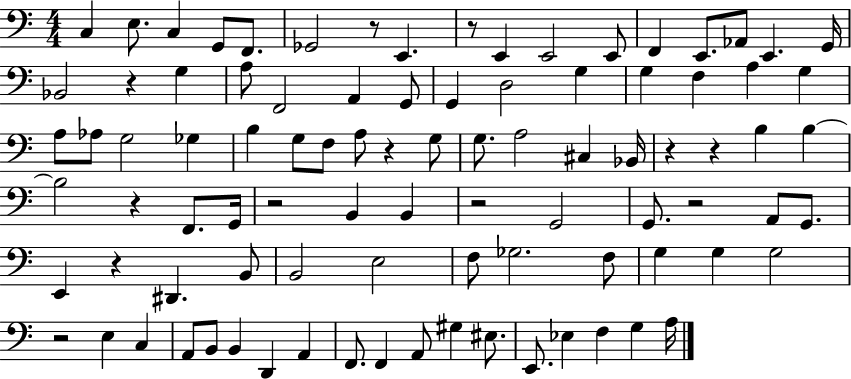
{
  \clef bass
  \numericTimeSignature
  \time 4/4
  \key c \major
  c4 e8. c4 g,8 f,8. | ges,2 r8 e,4. | r8 e,4 e,2 e,8 | f,4 e,8. aes,8 e,4. g,16 | \break bes,2 r4 g4 | a8 f,2 a,4 g,8 | g,4 d2 g4 | g4 f4 a4 g4 | \break a8 aes8 g2 ges4 | b4 g8 f8 a8 r4 g8 | g8. a2 cis4 bes,16 | r4 r4 b4 b4~ | \break b2 r4 f,8. g,16 | r2 b,4 b,4 | r2 g,2 | g,8. r2 a,8 g,8. | \break e,4 r4 dis,4. b,8 | b,2 e2 | f8 ges2. f8 | g4 g4 g2 | \break r2 e4 c4 | a,8 b,8 b,4 d,4 a,4 | f,8. f,4 a,8 gis4 eis8. | e,8. ees4 f4 g4 a16 | \break \bar "|."
}